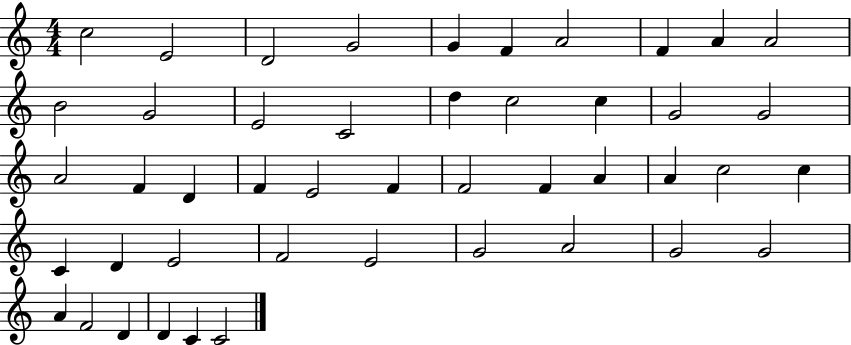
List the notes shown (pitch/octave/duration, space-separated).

C5/h E4/h D4/h G4/h G4/q F4/q A4/h F4/q A4/q A4/h B4/h G4/h E4/h C4/h D5/q C5/h C5/q G4/h G4/h A4/h F4/q D4/q F4/q E4/h F4/q F4/h F4/q A4/q A4/q C5/h C5/q C4/q D4/q E4/h F4/h E4/h G4/h A4/h G4/h G4/h A4/q F4/h D4/q D4/q C4/q C4/h